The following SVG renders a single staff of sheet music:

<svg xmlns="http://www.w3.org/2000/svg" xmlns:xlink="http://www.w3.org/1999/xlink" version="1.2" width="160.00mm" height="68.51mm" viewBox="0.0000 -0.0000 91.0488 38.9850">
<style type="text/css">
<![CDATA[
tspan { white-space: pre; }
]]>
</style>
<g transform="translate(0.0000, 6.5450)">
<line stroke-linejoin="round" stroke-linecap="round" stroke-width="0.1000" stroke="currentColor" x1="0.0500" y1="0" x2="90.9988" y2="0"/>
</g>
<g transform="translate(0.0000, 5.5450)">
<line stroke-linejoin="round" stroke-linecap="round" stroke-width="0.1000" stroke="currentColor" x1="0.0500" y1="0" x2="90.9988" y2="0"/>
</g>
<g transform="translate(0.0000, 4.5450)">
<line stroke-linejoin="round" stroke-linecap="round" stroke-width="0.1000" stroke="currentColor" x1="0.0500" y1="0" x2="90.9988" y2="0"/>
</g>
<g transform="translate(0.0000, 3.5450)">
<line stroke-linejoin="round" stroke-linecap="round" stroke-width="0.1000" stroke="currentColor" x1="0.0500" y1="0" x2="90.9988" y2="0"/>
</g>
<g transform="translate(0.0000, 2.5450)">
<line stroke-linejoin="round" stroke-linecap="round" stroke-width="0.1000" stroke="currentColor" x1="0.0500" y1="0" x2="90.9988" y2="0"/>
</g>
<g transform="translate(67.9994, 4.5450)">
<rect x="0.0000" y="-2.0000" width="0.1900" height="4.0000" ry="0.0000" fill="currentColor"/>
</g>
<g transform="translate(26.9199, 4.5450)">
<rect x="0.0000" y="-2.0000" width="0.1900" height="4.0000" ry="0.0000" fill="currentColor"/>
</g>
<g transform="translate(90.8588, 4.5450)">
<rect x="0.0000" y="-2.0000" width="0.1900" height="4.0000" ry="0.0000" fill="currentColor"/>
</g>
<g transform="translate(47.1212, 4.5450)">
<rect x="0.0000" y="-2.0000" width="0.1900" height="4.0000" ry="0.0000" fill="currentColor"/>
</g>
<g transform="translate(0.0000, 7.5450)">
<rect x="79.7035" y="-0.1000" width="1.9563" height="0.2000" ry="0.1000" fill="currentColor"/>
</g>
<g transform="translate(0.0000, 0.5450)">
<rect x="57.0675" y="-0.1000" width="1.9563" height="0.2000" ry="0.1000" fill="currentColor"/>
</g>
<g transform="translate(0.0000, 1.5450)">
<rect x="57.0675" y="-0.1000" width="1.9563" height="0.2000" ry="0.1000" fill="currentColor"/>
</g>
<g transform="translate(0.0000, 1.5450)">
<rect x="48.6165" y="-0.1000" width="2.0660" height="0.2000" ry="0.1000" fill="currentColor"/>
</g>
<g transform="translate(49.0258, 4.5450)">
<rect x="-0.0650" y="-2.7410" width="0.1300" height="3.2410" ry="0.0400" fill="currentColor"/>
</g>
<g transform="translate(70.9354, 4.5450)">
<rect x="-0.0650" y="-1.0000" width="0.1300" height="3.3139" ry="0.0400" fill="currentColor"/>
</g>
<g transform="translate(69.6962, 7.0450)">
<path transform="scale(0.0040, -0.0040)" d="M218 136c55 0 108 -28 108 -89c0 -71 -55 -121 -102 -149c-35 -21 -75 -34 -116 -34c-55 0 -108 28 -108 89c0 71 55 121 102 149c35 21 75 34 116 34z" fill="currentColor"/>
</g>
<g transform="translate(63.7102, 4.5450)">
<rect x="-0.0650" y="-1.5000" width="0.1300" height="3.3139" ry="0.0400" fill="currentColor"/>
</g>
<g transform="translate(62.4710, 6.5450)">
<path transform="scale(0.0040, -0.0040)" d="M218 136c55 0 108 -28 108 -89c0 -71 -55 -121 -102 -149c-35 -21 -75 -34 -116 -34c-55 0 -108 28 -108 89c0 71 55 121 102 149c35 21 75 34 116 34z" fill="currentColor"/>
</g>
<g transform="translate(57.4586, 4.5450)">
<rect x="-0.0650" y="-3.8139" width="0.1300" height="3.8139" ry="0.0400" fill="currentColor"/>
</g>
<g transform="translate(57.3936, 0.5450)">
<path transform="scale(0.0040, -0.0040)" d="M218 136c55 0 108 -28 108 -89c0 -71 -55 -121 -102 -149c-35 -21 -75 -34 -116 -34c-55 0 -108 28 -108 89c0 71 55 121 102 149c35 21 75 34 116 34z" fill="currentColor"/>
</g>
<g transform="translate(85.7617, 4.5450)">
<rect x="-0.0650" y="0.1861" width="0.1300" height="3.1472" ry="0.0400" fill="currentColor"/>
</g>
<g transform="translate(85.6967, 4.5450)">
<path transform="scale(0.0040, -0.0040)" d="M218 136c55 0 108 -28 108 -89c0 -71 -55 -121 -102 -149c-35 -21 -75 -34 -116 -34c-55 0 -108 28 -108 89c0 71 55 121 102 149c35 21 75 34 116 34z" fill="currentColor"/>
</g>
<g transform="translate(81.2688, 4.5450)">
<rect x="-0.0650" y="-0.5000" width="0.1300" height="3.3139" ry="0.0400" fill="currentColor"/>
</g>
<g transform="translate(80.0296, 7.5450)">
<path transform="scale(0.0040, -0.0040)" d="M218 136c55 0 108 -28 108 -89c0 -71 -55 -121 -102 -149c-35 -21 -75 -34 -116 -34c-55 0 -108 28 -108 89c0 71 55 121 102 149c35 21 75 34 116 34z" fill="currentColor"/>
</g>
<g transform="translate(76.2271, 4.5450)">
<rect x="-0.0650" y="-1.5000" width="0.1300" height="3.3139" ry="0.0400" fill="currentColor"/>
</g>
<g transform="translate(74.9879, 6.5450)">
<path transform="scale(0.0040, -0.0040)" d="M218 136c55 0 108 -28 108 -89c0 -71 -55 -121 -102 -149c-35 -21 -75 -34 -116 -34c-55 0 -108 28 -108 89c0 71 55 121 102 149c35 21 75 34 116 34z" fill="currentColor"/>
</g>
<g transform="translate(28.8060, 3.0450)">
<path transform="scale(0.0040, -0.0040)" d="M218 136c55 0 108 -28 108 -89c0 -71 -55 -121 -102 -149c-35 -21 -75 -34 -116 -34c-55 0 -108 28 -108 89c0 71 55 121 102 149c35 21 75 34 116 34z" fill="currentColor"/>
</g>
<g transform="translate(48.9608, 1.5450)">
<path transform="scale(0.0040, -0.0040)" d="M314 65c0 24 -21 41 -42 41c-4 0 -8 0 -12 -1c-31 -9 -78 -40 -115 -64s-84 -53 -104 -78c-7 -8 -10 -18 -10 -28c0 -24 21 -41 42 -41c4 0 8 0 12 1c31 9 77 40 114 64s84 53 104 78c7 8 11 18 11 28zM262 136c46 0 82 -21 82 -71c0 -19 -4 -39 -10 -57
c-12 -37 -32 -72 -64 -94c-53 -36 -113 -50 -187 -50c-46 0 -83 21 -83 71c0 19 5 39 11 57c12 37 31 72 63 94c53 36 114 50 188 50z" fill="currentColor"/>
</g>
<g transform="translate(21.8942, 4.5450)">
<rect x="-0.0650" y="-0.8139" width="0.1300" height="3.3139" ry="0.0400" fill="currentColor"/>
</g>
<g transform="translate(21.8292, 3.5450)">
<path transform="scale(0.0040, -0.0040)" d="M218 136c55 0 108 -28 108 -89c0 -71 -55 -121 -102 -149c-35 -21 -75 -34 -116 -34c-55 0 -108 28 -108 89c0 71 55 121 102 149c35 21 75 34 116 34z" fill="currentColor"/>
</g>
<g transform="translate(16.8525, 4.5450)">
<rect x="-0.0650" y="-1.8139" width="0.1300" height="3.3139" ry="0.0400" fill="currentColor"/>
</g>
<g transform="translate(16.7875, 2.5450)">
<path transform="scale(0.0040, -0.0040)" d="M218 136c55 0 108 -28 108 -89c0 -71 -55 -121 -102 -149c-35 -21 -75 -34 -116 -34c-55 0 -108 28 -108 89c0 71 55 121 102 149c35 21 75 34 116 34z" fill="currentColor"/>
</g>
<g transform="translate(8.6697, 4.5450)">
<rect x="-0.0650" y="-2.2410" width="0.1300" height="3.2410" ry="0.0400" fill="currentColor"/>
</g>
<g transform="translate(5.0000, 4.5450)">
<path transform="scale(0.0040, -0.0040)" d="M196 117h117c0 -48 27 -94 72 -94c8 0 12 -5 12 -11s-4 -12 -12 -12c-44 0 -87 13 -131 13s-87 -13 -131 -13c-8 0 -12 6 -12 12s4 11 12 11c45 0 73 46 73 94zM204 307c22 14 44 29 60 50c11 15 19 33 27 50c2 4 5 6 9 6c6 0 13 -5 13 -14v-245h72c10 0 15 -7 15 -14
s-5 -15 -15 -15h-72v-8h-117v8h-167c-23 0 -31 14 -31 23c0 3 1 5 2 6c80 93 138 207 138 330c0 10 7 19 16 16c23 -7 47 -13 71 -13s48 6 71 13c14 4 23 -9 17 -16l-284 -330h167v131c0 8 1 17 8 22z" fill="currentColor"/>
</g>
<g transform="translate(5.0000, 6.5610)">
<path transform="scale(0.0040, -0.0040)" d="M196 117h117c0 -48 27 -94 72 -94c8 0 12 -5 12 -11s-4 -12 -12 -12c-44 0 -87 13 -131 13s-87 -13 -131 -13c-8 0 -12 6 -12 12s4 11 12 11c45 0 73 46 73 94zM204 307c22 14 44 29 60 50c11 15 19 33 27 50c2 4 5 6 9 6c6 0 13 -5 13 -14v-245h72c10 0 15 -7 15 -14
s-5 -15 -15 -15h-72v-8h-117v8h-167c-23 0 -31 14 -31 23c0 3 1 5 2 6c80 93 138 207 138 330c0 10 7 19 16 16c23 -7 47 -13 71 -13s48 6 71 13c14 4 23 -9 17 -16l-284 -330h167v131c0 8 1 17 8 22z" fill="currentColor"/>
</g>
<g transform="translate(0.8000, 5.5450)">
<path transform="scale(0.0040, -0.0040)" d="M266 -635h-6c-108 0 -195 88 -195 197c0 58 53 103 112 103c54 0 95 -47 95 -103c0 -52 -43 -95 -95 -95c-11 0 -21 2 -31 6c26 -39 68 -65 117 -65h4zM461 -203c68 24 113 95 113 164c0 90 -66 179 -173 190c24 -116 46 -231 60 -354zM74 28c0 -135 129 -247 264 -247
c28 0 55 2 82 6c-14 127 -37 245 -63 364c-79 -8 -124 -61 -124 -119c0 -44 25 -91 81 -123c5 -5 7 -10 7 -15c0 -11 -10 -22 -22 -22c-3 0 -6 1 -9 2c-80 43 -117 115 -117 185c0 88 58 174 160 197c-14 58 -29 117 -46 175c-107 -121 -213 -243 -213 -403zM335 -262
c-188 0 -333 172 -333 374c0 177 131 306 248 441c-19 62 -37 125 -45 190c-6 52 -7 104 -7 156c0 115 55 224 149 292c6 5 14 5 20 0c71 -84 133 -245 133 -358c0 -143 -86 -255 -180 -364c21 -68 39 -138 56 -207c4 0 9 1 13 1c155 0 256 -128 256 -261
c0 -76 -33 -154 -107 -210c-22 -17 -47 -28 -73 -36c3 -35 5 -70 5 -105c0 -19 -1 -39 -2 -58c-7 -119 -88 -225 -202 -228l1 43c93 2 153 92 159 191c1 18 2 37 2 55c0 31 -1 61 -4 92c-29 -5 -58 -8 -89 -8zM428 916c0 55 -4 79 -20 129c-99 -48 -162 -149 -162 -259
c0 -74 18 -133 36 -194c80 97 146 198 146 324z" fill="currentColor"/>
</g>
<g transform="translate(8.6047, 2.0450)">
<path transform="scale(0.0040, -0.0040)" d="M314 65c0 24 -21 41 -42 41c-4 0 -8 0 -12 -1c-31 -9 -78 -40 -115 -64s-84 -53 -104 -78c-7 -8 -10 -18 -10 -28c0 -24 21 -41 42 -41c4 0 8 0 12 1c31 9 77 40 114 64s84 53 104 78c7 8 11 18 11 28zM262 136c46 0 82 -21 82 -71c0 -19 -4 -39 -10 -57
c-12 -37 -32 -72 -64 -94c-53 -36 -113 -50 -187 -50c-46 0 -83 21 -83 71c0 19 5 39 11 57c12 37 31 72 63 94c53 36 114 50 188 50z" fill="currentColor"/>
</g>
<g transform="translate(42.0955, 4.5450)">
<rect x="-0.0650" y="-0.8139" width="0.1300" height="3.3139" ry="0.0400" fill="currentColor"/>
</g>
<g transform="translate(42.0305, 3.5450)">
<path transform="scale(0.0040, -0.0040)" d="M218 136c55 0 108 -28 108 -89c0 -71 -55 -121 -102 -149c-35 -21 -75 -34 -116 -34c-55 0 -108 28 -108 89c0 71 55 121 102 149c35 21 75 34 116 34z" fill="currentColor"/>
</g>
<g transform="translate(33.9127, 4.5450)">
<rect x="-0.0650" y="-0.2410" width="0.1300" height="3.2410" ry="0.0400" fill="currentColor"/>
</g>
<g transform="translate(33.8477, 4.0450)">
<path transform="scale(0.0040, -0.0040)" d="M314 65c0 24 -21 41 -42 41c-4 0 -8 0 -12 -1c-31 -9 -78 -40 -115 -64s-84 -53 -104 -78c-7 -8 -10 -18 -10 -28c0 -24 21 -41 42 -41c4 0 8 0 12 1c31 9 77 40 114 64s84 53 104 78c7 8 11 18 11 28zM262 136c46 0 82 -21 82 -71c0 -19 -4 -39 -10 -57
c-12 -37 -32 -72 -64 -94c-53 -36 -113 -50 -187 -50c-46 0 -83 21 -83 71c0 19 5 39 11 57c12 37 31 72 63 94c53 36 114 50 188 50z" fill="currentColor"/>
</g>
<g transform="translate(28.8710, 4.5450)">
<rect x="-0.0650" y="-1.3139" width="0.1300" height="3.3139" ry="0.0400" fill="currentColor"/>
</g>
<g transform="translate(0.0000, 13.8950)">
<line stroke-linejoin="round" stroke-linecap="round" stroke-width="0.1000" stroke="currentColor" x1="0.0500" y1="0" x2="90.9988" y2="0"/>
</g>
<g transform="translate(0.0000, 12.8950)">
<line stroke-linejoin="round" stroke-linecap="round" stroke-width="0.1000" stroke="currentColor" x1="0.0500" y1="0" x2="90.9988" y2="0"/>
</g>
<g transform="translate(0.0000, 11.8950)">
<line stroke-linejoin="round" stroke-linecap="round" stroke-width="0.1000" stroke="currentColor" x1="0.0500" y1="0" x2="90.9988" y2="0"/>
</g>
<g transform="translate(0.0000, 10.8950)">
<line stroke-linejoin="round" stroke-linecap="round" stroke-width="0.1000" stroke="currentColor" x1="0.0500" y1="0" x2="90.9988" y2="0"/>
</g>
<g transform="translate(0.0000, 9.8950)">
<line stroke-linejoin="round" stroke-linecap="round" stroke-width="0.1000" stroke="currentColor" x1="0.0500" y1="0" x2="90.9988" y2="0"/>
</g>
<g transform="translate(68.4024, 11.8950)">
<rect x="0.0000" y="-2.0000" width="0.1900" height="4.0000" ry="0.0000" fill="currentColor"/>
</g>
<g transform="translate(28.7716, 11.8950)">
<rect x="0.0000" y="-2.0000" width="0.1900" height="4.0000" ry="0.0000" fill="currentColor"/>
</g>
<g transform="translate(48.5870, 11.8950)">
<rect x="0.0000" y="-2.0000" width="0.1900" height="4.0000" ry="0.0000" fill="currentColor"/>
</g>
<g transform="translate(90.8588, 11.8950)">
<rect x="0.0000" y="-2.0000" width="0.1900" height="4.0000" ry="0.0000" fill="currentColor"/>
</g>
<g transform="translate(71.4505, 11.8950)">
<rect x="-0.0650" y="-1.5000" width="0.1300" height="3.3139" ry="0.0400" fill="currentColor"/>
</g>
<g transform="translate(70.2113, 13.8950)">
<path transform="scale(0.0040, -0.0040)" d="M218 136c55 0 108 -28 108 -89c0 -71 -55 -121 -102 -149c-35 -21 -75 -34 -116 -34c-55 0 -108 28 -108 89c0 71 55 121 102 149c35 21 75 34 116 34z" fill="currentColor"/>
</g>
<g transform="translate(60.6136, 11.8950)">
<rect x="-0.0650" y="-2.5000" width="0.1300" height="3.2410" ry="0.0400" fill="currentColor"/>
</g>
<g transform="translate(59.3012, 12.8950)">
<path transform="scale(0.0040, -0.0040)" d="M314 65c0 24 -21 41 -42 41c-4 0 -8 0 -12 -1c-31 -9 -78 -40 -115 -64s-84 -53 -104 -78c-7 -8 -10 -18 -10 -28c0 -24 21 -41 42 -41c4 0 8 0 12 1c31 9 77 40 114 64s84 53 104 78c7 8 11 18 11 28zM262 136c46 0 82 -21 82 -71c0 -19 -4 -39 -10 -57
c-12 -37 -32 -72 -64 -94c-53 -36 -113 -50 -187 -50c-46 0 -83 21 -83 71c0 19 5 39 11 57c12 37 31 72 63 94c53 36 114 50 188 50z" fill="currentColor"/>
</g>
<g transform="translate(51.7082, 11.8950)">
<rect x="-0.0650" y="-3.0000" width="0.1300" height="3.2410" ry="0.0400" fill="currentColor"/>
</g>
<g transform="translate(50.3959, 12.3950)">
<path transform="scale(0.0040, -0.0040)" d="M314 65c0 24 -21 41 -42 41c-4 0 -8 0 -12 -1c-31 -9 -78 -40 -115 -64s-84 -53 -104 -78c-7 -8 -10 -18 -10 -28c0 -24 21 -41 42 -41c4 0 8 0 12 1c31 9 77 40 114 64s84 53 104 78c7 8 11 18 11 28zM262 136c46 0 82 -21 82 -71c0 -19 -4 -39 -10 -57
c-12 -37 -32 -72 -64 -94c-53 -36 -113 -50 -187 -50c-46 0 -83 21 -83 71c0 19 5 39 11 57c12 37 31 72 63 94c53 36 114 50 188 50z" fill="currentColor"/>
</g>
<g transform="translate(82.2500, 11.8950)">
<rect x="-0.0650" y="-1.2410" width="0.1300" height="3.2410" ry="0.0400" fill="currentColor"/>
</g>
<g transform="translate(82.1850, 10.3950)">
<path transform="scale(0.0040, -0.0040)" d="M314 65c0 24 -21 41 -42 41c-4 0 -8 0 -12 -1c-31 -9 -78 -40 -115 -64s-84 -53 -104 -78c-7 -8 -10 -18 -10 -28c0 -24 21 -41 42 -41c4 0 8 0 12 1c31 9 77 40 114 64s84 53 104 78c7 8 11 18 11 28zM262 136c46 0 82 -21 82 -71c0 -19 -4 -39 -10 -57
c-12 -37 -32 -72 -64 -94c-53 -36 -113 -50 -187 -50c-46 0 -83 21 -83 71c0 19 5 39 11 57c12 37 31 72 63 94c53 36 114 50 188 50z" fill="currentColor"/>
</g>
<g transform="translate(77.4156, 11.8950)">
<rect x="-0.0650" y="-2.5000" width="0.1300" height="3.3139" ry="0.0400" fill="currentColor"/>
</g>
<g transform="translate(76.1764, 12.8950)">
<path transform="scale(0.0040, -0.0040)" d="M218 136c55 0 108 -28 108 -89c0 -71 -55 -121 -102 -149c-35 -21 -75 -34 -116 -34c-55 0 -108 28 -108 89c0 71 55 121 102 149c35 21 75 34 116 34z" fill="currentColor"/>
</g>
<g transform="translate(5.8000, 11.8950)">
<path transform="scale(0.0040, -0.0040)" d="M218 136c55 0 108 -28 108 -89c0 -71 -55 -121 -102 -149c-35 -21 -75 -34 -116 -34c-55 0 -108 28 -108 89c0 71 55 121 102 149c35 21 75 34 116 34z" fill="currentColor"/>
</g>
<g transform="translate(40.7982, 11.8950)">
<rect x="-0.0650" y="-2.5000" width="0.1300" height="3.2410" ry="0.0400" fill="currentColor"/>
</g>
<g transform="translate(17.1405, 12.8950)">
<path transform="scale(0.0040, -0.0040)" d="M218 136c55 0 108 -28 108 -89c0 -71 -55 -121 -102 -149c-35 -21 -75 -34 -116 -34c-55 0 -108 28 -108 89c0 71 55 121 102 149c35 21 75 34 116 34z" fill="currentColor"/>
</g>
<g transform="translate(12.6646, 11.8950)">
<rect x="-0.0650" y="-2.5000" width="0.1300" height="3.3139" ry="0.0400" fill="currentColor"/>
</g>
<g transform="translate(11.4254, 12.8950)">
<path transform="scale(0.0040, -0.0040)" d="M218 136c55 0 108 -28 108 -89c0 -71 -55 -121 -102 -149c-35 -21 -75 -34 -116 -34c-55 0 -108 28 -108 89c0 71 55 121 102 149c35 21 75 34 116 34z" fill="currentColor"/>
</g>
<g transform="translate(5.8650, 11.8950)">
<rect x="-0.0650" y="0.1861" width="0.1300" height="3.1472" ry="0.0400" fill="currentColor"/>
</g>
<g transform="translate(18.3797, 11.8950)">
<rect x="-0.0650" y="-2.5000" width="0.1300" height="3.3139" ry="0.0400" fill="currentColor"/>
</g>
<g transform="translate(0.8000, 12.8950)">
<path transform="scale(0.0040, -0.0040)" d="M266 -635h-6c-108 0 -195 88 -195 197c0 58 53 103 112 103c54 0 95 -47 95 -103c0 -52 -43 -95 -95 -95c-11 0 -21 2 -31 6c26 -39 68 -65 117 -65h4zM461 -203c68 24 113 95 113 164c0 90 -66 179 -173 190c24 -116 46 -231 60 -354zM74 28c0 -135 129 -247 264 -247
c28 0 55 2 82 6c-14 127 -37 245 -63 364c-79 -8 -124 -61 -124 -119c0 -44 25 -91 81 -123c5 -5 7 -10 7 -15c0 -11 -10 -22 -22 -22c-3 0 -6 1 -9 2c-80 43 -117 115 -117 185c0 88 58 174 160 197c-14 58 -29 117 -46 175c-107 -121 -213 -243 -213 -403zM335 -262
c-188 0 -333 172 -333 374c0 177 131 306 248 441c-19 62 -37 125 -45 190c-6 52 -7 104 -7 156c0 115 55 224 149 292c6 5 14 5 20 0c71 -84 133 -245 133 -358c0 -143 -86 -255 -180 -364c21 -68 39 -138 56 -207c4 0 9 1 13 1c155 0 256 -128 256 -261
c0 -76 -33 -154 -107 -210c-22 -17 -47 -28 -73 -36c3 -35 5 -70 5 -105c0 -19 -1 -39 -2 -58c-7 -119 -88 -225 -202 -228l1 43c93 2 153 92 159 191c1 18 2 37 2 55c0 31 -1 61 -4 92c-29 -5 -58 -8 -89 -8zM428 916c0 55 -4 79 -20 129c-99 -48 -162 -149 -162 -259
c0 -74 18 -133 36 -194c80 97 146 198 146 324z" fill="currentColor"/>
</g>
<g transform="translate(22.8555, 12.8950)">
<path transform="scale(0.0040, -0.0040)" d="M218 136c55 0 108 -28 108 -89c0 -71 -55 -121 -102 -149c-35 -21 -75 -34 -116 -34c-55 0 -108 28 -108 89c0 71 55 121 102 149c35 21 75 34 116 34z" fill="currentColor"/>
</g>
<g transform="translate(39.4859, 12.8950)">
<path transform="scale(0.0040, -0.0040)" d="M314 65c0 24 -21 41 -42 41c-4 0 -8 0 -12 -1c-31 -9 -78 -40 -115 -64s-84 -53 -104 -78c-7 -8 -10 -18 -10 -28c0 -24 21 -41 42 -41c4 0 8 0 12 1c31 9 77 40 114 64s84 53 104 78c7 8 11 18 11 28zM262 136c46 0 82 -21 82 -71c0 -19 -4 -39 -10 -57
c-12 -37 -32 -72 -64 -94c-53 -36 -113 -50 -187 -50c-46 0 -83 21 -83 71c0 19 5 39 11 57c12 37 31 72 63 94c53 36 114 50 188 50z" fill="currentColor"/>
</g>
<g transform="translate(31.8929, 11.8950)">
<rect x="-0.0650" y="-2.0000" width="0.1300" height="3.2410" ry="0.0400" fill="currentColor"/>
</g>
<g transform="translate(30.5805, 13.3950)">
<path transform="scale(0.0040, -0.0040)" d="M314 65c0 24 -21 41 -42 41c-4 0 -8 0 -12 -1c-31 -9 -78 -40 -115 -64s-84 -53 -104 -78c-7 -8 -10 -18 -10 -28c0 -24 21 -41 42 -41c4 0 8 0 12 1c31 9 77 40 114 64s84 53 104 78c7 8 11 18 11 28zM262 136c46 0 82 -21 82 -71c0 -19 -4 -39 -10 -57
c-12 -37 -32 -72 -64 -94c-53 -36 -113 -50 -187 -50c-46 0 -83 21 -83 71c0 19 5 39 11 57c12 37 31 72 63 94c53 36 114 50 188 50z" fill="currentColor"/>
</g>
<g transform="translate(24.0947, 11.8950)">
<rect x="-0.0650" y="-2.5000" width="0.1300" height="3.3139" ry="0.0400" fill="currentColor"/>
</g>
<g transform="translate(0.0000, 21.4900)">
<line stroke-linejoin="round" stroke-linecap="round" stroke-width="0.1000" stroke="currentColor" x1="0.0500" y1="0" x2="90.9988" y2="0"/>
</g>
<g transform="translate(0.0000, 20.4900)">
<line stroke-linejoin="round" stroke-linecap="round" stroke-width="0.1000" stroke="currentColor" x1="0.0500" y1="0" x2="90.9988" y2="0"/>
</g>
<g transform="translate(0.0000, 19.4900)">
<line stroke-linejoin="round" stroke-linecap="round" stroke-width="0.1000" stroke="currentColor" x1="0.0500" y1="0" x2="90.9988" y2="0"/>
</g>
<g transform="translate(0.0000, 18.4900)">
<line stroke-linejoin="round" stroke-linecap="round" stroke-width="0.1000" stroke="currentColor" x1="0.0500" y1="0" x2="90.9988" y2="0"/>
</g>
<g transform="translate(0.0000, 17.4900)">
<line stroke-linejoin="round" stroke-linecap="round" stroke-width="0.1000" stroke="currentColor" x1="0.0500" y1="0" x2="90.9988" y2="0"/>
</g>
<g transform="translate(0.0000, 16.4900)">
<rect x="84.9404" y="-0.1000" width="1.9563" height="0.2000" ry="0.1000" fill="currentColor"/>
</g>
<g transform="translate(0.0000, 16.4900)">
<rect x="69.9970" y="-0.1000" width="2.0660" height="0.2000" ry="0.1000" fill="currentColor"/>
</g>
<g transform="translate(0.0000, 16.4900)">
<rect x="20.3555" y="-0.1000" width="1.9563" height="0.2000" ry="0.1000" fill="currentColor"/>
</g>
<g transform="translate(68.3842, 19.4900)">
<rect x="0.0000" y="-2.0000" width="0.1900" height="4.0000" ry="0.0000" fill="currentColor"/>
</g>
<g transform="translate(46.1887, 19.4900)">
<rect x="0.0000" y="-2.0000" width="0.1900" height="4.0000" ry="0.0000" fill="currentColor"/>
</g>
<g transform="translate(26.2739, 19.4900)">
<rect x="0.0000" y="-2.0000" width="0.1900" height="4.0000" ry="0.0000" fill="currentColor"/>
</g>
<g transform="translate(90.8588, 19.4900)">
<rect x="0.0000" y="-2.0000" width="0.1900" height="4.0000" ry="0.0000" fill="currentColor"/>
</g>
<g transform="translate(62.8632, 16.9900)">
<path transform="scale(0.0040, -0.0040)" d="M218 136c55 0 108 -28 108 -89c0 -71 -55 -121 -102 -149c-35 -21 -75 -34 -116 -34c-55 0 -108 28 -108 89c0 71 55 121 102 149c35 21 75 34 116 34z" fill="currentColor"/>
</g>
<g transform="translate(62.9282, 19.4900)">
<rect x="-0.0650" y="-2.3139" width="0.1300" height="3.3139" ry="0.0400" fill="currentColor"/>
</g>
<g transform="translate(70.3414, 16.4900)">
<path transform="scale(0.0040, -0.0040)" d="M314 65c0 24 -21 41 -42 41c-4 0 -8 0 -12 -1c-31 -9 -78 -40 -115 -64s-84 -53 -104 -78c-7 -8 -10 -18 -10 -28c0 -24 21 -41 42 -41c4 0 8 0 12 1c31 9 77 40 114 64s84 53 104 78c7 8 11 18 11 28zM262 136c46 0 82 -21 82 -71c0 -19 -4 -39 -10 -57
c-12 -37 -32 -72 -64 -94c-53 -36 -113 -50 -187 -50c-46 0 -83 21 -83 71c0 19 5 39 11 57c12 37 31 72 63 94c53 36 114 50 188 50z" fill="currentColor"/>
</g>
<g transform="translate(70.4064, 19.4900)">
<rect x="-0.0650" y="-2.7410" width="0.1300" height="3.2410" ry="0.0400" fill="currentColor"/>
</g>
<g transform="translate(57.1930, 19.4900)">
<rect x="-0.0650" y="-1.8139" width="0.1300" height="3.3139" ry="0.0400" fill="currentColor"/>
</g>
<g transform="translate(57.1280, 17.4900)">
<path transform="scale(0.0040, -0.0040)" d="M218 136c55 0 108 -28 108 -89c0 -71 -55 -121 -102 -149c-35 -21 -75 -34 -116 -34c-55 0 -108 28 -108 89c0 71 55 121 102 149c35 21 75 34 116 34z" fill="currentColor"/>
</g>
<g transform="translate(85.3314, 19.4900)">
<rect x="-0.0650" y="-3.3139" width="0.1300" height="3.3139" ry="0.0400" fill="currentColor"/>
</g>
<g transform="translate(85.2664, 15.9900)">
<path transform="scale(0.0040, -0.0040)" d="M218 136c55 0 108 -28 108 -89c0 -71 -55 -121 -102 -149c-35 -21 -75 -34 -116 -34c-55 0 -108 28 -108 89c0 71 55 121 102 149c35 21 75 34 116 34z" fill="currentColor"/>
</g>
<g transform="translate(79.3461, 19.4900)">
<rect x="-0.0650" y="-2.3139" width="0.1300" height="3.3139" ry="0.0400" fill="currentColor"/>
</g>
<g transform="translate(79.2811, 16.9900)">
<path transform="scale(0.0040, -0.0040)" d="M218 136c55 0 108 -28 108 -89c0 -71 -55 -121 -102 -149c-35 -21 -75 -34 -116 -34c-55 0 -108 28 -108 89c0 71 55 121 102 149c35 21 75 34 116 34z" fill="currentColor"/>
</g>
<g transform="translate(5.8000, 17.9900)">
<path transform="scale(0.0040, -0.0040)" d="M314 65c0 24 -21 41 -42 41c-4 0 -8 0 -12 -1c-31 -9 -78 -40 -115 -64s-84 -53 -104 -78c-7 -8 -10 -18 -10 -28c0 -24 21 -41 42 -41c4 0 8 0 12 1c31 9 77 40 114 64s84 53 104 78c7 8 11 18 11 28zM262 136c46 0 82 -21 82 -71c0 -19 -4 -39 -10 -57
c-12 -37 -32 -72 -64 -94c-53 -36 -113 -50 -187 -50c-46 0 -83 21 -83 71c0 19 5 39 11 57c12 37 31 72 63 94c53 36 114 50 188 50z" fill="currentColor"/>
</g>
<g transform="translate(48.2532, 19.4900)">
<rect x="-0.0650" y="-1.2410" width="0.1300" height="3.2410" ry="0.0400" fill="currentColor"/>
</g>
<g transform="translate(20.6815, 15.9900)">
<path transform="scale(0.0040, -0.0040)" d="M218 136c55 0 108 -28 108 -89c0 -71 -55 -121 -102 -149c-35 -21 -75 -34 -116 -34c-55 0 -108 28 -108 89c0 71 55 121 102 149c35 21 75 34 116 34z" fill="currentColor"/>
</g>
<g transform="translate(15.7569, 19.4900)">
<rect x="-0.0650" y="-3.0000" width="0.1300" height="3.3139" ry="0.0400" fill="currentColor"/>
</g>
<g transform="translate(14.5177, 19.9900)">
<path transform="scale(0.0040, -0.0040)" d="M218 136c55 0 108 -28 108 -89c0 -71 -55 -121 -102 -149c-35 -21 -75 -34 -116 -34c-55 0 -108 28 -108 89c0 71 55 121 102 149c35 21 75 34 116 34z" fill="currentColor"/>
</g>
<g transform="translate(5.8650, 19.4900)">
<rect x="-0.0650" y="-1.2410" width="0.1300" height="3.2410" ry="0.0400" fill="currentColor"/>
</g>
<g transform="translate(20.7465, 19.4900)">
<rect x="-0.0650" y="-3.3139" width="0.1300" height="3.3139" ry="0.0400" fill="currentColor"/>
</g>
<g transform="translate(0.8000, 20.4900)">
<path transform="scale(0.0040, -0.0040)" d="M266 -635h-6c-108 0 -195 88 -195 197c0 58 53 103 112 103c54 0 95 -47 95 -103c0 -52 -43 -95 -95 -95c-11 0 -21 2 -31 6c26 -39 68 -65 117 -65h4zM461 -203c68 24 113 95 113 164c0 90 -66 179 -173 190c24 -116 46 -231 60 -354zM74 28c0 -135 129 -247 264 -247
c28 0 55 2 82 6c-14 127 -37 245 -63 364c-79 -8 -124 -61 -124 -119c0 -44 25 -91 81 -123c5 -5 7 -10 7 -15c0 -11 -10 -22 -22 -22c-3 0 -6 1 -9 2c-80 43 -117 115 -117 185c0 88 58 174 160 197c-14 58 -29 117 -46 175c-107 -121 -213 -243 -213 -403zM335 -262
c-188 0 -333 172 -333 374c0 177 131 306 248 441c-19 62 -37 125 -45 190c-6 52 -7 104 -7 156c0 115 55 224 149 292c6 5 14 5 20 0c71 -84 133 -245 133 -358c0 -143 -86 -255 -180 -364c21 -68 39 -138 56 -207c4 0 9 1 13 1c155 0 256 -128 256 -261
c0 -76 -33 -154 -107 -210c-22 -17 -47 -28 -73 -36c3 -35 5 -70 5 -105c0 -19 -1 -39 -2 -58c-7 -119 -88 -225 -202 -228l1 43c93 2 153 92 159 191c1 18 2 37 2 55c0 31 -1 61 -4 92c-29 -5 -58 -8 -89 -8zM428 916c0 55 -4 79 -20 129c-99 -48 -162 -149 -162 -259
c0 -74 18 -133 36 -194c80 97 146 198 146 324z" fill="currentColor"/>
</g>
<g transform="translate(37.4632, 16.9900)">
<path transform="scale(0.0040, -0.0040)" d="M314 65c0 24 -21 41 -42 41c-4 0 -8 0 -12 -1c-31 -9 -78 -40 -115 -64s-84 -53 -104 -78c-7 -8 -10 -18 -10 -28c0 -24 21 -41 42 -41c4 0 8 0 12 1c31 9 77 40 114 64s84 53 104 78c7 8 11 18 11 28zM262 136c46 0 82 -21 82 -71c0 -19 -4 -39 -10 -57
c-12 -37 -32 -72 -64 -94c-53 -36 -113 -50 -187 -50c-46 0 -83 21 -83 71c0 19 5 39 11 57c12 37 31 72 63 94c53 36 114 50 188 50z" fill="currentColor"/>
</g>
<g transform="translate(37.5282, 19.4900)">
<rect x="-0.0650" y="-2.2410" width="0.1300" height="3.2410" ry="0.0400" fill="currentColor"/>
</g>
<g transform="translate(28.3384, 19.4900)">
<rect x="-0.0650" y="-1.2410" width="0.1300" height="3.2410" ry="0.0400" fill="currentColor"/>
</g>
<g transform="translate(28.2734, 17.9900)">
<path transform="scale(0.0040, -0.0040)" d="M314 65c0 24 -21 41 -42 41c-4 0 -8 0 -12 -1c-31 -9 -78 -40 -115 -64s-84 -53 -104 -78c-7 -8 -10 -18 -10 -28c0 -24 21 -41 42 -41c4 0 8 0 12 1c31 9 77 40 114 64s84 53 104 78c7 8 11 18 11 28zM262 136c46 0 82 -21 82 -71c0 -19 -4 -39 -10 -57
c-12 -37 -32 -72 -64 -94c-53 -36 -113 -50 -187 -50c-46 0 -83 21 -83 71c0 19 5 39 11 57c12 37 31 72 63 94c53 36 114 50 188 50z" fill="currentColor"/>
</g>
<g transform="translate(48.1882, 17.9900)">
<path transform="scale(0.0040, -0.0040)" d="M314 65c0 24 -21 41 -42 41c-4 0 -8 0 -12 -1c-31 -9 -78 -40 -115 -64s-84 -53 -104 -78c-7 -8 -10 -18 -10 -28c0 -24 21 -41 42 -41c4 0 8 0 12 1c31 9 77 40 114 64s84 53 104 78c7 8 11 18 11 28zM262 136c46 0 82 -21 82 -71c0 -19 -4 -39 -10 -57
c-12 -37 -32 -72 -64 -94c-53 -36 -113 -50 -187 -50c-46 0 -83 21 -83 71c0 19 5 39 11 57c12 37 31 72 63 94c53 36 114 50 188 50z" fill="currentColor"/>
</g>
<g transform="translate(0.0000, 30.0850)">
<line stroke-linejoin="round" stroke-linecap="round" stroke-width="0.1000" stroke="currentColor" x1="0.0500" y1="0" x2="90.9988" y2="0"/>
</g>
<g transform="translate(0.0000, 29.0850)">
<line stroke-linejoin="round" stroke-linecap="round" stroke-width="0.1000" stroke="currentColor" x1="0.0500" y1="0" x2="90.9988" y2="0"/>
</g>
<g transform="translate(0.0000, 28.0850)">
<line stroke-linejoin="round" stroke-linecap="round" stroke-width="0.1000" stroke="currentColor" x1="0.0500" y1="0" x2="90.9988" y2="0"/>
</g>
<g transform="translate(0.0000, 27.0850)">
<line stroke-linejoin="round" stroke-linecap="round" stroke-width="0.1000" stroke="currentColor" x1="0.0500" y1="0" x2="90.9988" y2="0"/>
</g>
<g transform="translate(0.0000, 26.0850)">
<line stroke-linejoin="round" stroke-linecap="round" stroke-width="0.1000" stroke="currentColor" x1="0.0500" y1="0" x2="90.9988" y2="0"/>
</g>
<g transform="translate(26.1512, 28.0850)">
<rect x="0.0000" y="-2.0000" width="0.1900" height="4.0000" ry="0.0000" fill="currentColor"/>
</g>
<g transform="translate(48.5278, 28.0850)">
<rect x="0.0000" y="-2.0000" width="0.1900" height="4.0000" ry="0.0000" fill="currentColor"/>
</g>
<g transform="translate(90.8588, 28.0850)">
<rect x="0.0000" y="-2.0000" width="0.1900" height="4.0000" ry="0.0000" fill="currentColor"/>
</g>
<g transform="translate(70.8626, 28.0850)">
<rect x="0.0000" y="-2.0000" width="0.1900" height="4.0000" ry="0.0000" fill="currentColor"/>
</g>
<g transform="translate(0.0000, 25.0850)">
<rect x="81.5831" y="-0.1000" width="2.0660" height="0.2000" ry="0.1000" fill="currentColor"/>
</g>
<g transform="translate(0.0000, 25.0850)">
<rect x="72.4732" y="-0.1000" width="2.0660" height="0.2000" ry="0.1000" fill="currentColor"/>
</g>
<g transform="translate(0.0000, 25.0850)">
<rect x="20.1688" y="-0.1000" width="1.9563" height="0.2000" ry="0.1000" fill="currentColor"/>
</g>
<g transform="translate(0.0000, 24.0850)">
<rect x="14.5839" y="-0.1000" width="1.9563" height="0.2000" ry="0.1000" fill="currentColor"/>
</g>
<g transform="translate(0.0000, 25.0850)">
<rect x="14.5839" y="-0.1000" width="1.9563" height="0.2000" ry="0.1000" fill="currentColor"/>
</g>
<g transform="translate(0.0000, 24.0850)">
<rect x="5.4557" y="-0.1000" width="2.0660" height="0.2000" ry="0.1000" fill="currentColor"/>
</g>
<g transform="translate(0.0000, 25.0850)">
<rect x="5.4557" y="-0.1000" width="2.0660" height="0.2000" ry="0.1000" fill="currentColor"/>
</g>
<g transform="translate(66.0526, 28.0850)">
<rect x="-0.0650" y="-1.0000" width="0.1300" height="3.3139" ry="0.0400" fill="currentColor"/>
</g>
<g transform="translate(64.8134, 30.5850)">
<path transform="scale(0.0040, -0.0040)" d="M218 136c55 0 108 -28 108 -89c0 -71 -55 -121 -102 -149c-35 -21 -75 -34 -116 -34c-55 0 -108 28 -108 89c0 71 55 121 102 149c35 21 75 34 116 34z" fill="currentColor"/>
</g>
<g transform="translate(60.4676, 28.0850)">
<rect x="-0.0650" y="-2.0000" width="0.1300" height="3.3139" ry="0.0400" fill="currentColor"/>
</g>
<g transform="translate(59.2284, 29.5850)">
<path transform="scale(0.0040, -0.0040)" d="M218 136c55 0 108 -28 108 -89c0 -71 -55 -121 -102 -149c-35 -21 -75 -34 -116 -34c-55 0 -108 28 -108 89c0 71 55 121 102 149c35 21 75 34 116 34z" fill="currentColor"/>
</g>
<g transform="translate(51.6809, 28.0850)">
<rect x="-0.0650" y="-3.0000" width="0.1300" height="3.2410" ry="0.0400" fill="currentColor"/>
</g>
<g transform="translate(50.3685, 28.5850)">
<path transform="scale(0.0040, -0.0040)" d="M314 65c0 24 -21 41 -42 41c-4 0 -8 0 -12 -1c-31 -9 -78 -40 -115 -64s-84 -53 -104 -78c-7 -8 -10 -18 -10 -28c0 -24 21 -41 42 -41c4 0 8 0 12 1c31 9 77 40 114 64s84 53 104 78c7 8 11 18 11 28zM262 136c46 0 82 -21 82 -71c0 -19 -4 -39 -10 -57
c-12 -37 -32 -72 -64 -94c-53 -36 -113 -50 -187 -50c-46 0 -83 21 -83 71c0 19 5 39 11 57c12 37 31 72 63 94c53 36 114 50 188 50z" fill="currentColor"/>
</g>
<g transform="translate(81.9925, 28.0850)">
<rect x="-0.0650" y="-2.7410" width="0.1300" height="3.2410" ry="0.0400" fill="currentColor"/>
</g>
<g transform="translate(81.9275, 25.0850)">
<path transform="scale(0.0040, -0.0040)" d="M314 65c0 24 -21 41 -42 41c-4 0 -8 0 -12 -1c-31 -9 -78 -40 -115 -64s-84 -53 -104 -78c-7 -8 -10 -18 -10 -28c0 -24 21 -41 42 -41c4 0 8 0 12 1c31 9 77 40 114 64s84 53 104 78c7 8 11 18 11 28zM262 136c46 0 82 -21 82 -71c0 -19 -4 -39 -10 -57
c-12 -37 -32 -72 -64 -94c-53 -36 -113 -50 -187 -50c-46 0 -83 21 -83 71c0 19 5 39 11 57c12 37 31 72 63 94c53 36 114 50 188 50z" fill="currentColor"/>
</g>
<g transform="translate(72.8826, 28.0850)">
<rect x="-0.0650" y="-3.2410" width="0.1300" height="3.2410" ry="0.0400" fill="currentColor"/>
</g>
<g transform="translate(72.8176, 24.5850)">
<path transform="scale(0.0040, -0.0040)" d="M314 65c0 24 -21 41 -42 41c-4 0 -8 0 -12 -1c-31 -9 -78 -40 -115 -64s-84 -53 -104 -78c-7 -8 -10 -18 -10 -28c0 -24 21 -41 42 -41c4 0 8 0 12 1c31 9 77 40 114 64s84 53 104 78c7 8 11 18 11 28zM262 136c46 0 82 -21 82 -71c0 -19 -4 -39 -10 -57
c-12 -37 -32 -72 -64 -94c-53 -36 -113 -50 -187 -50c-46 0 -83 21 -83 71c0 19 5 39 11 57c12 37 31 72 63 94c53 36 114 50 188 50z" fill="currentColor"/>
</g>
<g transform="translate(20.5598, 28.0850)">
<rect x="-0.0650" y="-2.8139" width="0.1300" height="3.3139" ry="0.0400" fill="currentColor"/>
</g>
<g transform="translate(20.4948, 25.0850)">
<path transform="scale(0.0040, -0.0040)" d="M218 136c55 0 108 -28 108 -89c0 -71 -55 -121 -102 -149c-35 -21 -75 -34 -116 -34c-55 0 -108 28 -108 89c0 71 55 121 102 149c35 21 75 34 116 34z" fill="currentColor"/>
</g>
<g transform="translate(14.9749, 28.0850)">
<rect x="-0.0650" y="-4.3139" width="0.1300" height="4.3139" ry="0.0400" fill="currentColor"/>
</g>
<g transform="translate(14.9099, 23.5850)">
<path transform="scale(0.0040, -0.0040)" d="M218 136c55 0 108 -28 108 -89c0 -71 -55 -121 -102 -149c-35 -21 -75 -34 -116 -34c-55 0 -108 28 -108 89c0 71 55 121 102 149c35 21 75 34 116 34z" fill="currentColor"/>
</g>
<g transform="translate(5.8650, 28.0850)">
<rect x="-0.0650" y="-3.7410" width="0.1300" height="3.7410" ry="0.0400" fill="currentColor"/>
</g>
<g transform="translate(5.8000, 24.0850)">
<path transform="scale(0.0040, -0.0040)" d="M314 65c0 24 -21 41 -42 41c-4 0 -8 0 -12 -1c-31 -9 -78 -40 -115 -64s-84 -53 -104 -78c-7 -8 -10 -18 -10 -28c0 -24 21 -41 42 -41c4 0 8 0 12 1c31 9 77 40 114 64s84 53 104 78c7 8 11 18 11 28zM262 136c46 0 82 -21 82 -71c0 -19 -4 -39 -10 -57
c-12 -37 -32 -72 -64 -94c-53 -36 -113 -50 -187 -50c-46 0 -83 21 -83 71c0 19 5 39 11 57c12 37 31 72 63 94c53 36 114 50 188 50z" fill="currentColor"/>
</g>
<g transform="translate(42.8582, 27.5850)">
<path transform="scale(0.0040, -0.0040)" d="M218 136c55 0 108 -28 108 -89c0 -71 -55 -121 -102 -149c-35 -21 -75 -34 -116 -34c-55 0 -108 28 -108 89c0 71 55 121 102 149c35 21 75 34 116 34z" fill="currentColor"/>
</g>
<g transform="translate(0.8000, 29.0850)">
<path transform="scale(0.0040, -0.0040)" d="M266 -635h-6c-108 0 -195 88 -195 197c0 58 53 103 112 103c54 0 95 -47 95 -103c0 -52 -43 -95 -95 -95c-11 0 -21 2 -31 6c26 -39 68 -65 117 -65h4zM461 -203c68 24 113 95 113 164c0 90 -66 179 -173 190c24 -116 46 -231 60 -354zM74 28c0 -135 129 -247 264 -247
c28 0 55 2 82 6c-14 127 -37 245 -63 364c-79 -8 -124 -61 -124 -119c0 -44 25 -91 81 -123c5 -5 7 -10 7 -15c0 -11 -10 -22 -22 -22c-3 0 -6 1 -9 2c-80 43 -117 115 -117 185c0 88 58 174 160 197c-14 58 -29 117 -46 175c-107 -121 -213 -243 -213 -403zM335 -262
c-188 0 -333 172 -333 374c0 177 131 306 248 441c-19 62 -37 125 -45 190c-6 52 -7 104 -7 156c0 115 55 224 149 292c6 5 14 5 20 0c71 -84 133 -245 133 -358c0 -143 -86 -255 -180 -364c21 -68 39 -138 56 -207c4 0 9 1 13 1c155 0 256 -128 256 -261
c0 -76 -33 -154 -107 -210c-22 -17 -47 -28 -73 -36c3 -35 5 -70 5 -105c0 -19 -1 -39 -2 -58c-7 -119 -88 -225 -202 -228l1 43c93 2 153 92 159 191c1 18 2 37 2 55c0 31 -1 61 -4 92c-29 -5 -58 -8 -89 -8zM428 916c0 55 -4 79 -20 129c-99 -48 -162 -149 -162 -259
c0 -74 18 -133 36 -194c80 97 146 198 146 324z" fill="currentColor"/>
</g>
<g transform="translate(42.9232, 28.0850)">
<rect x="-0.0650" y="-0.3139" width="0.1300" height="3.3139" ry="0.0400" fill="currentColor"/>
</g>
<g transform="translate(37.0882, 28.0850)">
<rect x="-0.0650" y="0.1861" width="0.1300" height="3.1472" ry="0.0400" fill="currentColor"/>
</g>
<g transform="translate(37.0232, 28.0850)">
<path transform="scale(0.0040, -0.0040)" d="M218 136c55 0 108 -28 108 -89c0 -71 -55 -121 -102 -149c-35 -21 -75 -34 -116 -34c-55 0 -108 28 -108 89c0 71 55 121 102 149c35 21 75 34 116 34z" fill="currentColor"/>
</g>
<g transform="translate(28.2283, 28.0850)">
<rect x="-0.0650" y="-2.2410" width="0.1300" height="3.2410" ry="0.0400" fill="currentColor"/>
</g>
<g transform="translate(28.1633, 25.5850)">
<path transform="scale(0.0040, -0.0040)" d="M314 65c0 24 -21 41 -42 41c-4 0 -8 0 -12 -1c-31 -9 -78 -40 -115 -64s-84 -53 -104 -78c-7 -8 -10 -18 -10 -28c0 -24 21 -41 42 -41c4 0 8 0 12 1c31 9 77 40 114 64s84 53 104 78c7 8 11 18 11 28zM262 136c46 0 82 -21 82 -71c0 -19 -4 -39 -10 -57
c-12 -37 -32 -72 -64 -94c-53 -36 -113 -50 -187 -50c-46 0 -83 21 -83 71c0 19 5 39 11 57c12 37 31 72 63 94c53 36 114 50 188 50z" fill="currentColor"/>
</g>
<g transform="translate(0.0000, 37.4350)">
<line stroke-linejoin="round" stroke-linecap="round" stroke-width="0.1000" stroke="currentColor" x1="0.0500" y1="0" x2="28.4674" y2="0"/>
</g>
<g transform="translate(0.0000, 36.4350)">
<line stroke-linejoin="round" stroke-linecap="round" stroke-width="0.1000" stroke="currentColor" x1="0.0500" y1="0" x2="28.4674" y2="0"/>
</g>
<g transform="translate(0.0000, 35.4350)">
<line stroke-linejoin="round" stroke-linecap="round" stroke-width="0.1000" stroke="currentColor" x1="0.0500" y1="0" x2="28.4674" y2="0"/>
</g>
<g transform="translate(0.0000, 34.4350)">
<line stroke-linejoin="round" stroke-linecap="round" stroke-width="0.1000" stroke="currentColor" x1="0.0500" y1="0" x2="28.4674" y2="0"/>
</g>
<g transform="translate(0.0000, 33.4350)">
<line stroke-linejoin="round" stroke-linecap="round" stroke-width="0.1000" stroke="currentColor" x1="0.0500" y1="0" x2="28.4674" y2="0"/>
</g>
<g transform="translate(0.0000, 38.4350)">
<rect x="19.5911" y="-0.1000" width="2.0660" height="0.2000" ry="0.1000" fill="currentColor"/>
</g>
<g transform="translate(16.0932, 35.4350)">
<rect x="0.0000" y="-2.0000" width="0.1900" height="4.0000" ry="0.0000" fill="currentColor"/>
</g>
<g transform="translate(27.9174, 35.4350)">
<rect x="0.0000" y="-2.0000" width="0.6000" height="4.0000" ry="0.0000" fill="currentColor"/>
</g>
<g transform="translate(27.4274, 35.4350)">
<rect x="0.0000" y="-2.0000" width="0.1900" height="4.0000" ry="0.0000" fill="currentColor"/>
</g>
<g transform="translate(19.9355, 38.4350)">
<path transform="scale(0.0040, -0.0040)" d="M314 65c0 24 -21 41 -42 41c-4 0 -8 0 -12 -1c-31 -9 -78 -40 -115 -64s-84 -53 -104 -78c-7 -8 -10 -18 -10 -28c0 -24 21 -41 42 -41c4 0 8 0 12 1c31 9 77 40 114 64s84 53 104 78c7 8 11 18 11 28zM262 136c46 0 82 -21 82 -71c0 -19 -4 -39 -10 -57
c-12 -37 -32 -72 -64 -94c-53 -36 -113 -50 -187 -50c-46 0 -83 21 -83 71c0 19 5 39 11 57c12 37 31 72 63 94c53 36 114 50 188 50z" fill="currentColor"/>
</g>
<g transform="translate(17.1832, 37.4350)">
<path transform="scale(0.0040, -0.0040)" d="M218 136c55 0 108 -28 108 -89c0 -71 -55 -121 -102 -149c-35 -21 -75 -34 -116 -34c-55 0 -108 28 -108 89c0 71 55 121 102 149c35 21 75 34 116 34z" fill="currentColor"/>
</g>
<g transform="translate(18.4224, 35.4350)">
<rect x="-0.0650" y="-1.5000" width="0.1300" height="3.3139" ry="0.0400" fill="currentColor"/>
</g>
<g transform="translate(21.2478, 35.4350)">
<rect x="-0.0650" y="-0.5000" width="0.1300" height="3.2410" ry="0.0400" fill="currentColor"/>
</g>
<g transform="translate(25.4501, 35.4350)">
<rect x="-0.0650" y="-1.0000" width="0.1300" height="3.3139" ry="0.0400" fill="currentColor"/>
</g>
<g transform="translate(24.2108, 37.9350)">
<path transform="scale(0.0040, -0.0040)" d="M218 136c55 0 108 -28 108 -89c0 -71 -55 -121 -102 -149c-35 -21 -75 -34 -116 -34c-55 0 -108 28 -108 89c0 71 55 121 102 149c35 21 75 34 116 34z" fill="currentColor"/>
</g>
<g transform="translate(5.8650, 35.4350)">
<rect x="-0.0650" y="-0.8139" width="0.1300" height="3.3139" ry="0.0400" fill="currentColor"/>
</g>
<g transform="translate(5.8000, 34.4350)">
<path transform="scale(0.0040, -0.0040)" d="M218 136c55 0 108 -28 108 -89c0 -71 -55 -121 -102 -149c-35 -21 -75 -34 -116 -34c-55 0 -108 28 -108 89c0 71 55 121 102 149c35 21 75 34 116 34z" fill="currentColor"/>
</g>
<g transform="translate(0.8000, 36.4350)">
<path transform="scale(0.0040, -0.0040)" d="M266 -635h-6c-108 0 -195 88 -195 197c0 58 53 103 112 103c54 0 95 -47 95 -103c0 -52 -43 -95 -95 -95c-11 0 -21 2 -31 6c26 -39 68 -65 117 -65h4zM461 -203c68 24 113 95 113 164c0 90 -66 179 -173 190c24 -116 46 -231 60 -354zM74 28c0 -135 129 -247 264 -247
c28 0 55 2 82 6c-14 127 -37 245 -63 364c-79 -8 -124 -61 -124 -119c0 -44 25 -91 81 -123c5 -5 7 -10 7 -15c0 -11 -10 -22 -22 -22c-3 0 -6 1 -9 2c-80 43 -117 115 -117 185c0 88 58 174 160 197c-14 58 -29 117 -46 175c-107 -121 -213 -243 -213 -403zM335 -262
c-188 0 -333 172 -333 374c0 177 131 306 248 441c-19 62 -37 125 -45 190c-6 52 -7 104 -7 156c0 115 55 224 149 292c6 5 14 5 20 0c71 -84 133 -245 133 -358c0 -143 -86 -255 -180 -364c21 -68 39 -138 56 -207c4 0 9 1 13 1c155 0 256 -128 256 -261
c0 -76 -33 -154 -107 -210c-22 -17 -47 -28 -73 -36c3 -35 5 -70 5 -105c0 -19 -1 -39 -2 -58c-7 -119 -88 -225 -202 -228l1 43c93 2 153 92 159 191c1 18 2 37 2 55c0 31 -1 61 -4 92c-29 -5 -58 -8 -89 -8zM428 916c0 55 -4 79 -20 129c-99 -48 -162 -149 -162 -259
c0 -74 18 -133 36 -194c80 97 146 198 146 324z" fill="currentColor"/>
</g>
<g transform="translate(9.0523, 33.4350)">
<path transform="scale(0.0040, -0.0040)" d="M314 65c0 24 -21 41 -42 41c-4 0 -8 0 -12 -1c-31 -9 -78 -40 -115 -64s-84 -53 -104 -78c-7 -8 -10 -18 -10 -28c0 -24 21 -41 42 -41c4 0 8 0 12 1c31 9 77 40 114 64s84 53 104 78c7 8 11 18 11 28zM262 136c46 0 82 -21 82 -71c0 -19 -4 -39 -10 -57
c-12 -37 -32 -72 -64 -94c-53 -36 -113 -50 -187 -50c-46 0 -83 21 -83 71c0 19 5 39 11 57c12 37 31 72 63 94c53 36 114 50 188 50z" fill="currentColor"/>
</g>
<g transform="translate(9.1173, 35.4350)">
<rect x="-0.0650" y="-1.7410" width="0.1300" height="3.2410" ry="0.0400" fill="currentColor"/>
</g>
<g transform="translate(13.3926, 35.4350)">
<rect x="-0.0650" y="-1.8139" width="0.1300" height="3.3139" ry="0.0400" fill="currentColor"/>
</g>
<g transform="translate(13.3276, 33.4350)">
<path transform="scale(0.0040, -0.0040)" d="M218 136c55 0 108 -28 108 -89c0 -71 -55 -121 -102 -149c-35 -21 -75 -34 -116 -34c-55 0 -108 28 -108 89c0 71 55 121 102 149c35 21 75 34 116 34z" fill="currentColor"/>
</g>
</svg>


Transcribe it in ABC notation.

X:1
T:
M:4/4
L:1/8
K:C
g4 f2 d2 | e2 c4 d2 | a4 c'2 E2 | D2 E2 C2 B2 |
B2 G2 G2 G2 | F4 G4 | A4 G4 | E2 G2 e4 |
e4 A2 b2 | e4 g4 | e4 f2 g2 | a4 g2 b2 |
c'4 d'2 a2 | g4 B2 c2 | A4 F2 D2 | b4 a4 |
d2 f4 f2 | E2 C4 D2 |]